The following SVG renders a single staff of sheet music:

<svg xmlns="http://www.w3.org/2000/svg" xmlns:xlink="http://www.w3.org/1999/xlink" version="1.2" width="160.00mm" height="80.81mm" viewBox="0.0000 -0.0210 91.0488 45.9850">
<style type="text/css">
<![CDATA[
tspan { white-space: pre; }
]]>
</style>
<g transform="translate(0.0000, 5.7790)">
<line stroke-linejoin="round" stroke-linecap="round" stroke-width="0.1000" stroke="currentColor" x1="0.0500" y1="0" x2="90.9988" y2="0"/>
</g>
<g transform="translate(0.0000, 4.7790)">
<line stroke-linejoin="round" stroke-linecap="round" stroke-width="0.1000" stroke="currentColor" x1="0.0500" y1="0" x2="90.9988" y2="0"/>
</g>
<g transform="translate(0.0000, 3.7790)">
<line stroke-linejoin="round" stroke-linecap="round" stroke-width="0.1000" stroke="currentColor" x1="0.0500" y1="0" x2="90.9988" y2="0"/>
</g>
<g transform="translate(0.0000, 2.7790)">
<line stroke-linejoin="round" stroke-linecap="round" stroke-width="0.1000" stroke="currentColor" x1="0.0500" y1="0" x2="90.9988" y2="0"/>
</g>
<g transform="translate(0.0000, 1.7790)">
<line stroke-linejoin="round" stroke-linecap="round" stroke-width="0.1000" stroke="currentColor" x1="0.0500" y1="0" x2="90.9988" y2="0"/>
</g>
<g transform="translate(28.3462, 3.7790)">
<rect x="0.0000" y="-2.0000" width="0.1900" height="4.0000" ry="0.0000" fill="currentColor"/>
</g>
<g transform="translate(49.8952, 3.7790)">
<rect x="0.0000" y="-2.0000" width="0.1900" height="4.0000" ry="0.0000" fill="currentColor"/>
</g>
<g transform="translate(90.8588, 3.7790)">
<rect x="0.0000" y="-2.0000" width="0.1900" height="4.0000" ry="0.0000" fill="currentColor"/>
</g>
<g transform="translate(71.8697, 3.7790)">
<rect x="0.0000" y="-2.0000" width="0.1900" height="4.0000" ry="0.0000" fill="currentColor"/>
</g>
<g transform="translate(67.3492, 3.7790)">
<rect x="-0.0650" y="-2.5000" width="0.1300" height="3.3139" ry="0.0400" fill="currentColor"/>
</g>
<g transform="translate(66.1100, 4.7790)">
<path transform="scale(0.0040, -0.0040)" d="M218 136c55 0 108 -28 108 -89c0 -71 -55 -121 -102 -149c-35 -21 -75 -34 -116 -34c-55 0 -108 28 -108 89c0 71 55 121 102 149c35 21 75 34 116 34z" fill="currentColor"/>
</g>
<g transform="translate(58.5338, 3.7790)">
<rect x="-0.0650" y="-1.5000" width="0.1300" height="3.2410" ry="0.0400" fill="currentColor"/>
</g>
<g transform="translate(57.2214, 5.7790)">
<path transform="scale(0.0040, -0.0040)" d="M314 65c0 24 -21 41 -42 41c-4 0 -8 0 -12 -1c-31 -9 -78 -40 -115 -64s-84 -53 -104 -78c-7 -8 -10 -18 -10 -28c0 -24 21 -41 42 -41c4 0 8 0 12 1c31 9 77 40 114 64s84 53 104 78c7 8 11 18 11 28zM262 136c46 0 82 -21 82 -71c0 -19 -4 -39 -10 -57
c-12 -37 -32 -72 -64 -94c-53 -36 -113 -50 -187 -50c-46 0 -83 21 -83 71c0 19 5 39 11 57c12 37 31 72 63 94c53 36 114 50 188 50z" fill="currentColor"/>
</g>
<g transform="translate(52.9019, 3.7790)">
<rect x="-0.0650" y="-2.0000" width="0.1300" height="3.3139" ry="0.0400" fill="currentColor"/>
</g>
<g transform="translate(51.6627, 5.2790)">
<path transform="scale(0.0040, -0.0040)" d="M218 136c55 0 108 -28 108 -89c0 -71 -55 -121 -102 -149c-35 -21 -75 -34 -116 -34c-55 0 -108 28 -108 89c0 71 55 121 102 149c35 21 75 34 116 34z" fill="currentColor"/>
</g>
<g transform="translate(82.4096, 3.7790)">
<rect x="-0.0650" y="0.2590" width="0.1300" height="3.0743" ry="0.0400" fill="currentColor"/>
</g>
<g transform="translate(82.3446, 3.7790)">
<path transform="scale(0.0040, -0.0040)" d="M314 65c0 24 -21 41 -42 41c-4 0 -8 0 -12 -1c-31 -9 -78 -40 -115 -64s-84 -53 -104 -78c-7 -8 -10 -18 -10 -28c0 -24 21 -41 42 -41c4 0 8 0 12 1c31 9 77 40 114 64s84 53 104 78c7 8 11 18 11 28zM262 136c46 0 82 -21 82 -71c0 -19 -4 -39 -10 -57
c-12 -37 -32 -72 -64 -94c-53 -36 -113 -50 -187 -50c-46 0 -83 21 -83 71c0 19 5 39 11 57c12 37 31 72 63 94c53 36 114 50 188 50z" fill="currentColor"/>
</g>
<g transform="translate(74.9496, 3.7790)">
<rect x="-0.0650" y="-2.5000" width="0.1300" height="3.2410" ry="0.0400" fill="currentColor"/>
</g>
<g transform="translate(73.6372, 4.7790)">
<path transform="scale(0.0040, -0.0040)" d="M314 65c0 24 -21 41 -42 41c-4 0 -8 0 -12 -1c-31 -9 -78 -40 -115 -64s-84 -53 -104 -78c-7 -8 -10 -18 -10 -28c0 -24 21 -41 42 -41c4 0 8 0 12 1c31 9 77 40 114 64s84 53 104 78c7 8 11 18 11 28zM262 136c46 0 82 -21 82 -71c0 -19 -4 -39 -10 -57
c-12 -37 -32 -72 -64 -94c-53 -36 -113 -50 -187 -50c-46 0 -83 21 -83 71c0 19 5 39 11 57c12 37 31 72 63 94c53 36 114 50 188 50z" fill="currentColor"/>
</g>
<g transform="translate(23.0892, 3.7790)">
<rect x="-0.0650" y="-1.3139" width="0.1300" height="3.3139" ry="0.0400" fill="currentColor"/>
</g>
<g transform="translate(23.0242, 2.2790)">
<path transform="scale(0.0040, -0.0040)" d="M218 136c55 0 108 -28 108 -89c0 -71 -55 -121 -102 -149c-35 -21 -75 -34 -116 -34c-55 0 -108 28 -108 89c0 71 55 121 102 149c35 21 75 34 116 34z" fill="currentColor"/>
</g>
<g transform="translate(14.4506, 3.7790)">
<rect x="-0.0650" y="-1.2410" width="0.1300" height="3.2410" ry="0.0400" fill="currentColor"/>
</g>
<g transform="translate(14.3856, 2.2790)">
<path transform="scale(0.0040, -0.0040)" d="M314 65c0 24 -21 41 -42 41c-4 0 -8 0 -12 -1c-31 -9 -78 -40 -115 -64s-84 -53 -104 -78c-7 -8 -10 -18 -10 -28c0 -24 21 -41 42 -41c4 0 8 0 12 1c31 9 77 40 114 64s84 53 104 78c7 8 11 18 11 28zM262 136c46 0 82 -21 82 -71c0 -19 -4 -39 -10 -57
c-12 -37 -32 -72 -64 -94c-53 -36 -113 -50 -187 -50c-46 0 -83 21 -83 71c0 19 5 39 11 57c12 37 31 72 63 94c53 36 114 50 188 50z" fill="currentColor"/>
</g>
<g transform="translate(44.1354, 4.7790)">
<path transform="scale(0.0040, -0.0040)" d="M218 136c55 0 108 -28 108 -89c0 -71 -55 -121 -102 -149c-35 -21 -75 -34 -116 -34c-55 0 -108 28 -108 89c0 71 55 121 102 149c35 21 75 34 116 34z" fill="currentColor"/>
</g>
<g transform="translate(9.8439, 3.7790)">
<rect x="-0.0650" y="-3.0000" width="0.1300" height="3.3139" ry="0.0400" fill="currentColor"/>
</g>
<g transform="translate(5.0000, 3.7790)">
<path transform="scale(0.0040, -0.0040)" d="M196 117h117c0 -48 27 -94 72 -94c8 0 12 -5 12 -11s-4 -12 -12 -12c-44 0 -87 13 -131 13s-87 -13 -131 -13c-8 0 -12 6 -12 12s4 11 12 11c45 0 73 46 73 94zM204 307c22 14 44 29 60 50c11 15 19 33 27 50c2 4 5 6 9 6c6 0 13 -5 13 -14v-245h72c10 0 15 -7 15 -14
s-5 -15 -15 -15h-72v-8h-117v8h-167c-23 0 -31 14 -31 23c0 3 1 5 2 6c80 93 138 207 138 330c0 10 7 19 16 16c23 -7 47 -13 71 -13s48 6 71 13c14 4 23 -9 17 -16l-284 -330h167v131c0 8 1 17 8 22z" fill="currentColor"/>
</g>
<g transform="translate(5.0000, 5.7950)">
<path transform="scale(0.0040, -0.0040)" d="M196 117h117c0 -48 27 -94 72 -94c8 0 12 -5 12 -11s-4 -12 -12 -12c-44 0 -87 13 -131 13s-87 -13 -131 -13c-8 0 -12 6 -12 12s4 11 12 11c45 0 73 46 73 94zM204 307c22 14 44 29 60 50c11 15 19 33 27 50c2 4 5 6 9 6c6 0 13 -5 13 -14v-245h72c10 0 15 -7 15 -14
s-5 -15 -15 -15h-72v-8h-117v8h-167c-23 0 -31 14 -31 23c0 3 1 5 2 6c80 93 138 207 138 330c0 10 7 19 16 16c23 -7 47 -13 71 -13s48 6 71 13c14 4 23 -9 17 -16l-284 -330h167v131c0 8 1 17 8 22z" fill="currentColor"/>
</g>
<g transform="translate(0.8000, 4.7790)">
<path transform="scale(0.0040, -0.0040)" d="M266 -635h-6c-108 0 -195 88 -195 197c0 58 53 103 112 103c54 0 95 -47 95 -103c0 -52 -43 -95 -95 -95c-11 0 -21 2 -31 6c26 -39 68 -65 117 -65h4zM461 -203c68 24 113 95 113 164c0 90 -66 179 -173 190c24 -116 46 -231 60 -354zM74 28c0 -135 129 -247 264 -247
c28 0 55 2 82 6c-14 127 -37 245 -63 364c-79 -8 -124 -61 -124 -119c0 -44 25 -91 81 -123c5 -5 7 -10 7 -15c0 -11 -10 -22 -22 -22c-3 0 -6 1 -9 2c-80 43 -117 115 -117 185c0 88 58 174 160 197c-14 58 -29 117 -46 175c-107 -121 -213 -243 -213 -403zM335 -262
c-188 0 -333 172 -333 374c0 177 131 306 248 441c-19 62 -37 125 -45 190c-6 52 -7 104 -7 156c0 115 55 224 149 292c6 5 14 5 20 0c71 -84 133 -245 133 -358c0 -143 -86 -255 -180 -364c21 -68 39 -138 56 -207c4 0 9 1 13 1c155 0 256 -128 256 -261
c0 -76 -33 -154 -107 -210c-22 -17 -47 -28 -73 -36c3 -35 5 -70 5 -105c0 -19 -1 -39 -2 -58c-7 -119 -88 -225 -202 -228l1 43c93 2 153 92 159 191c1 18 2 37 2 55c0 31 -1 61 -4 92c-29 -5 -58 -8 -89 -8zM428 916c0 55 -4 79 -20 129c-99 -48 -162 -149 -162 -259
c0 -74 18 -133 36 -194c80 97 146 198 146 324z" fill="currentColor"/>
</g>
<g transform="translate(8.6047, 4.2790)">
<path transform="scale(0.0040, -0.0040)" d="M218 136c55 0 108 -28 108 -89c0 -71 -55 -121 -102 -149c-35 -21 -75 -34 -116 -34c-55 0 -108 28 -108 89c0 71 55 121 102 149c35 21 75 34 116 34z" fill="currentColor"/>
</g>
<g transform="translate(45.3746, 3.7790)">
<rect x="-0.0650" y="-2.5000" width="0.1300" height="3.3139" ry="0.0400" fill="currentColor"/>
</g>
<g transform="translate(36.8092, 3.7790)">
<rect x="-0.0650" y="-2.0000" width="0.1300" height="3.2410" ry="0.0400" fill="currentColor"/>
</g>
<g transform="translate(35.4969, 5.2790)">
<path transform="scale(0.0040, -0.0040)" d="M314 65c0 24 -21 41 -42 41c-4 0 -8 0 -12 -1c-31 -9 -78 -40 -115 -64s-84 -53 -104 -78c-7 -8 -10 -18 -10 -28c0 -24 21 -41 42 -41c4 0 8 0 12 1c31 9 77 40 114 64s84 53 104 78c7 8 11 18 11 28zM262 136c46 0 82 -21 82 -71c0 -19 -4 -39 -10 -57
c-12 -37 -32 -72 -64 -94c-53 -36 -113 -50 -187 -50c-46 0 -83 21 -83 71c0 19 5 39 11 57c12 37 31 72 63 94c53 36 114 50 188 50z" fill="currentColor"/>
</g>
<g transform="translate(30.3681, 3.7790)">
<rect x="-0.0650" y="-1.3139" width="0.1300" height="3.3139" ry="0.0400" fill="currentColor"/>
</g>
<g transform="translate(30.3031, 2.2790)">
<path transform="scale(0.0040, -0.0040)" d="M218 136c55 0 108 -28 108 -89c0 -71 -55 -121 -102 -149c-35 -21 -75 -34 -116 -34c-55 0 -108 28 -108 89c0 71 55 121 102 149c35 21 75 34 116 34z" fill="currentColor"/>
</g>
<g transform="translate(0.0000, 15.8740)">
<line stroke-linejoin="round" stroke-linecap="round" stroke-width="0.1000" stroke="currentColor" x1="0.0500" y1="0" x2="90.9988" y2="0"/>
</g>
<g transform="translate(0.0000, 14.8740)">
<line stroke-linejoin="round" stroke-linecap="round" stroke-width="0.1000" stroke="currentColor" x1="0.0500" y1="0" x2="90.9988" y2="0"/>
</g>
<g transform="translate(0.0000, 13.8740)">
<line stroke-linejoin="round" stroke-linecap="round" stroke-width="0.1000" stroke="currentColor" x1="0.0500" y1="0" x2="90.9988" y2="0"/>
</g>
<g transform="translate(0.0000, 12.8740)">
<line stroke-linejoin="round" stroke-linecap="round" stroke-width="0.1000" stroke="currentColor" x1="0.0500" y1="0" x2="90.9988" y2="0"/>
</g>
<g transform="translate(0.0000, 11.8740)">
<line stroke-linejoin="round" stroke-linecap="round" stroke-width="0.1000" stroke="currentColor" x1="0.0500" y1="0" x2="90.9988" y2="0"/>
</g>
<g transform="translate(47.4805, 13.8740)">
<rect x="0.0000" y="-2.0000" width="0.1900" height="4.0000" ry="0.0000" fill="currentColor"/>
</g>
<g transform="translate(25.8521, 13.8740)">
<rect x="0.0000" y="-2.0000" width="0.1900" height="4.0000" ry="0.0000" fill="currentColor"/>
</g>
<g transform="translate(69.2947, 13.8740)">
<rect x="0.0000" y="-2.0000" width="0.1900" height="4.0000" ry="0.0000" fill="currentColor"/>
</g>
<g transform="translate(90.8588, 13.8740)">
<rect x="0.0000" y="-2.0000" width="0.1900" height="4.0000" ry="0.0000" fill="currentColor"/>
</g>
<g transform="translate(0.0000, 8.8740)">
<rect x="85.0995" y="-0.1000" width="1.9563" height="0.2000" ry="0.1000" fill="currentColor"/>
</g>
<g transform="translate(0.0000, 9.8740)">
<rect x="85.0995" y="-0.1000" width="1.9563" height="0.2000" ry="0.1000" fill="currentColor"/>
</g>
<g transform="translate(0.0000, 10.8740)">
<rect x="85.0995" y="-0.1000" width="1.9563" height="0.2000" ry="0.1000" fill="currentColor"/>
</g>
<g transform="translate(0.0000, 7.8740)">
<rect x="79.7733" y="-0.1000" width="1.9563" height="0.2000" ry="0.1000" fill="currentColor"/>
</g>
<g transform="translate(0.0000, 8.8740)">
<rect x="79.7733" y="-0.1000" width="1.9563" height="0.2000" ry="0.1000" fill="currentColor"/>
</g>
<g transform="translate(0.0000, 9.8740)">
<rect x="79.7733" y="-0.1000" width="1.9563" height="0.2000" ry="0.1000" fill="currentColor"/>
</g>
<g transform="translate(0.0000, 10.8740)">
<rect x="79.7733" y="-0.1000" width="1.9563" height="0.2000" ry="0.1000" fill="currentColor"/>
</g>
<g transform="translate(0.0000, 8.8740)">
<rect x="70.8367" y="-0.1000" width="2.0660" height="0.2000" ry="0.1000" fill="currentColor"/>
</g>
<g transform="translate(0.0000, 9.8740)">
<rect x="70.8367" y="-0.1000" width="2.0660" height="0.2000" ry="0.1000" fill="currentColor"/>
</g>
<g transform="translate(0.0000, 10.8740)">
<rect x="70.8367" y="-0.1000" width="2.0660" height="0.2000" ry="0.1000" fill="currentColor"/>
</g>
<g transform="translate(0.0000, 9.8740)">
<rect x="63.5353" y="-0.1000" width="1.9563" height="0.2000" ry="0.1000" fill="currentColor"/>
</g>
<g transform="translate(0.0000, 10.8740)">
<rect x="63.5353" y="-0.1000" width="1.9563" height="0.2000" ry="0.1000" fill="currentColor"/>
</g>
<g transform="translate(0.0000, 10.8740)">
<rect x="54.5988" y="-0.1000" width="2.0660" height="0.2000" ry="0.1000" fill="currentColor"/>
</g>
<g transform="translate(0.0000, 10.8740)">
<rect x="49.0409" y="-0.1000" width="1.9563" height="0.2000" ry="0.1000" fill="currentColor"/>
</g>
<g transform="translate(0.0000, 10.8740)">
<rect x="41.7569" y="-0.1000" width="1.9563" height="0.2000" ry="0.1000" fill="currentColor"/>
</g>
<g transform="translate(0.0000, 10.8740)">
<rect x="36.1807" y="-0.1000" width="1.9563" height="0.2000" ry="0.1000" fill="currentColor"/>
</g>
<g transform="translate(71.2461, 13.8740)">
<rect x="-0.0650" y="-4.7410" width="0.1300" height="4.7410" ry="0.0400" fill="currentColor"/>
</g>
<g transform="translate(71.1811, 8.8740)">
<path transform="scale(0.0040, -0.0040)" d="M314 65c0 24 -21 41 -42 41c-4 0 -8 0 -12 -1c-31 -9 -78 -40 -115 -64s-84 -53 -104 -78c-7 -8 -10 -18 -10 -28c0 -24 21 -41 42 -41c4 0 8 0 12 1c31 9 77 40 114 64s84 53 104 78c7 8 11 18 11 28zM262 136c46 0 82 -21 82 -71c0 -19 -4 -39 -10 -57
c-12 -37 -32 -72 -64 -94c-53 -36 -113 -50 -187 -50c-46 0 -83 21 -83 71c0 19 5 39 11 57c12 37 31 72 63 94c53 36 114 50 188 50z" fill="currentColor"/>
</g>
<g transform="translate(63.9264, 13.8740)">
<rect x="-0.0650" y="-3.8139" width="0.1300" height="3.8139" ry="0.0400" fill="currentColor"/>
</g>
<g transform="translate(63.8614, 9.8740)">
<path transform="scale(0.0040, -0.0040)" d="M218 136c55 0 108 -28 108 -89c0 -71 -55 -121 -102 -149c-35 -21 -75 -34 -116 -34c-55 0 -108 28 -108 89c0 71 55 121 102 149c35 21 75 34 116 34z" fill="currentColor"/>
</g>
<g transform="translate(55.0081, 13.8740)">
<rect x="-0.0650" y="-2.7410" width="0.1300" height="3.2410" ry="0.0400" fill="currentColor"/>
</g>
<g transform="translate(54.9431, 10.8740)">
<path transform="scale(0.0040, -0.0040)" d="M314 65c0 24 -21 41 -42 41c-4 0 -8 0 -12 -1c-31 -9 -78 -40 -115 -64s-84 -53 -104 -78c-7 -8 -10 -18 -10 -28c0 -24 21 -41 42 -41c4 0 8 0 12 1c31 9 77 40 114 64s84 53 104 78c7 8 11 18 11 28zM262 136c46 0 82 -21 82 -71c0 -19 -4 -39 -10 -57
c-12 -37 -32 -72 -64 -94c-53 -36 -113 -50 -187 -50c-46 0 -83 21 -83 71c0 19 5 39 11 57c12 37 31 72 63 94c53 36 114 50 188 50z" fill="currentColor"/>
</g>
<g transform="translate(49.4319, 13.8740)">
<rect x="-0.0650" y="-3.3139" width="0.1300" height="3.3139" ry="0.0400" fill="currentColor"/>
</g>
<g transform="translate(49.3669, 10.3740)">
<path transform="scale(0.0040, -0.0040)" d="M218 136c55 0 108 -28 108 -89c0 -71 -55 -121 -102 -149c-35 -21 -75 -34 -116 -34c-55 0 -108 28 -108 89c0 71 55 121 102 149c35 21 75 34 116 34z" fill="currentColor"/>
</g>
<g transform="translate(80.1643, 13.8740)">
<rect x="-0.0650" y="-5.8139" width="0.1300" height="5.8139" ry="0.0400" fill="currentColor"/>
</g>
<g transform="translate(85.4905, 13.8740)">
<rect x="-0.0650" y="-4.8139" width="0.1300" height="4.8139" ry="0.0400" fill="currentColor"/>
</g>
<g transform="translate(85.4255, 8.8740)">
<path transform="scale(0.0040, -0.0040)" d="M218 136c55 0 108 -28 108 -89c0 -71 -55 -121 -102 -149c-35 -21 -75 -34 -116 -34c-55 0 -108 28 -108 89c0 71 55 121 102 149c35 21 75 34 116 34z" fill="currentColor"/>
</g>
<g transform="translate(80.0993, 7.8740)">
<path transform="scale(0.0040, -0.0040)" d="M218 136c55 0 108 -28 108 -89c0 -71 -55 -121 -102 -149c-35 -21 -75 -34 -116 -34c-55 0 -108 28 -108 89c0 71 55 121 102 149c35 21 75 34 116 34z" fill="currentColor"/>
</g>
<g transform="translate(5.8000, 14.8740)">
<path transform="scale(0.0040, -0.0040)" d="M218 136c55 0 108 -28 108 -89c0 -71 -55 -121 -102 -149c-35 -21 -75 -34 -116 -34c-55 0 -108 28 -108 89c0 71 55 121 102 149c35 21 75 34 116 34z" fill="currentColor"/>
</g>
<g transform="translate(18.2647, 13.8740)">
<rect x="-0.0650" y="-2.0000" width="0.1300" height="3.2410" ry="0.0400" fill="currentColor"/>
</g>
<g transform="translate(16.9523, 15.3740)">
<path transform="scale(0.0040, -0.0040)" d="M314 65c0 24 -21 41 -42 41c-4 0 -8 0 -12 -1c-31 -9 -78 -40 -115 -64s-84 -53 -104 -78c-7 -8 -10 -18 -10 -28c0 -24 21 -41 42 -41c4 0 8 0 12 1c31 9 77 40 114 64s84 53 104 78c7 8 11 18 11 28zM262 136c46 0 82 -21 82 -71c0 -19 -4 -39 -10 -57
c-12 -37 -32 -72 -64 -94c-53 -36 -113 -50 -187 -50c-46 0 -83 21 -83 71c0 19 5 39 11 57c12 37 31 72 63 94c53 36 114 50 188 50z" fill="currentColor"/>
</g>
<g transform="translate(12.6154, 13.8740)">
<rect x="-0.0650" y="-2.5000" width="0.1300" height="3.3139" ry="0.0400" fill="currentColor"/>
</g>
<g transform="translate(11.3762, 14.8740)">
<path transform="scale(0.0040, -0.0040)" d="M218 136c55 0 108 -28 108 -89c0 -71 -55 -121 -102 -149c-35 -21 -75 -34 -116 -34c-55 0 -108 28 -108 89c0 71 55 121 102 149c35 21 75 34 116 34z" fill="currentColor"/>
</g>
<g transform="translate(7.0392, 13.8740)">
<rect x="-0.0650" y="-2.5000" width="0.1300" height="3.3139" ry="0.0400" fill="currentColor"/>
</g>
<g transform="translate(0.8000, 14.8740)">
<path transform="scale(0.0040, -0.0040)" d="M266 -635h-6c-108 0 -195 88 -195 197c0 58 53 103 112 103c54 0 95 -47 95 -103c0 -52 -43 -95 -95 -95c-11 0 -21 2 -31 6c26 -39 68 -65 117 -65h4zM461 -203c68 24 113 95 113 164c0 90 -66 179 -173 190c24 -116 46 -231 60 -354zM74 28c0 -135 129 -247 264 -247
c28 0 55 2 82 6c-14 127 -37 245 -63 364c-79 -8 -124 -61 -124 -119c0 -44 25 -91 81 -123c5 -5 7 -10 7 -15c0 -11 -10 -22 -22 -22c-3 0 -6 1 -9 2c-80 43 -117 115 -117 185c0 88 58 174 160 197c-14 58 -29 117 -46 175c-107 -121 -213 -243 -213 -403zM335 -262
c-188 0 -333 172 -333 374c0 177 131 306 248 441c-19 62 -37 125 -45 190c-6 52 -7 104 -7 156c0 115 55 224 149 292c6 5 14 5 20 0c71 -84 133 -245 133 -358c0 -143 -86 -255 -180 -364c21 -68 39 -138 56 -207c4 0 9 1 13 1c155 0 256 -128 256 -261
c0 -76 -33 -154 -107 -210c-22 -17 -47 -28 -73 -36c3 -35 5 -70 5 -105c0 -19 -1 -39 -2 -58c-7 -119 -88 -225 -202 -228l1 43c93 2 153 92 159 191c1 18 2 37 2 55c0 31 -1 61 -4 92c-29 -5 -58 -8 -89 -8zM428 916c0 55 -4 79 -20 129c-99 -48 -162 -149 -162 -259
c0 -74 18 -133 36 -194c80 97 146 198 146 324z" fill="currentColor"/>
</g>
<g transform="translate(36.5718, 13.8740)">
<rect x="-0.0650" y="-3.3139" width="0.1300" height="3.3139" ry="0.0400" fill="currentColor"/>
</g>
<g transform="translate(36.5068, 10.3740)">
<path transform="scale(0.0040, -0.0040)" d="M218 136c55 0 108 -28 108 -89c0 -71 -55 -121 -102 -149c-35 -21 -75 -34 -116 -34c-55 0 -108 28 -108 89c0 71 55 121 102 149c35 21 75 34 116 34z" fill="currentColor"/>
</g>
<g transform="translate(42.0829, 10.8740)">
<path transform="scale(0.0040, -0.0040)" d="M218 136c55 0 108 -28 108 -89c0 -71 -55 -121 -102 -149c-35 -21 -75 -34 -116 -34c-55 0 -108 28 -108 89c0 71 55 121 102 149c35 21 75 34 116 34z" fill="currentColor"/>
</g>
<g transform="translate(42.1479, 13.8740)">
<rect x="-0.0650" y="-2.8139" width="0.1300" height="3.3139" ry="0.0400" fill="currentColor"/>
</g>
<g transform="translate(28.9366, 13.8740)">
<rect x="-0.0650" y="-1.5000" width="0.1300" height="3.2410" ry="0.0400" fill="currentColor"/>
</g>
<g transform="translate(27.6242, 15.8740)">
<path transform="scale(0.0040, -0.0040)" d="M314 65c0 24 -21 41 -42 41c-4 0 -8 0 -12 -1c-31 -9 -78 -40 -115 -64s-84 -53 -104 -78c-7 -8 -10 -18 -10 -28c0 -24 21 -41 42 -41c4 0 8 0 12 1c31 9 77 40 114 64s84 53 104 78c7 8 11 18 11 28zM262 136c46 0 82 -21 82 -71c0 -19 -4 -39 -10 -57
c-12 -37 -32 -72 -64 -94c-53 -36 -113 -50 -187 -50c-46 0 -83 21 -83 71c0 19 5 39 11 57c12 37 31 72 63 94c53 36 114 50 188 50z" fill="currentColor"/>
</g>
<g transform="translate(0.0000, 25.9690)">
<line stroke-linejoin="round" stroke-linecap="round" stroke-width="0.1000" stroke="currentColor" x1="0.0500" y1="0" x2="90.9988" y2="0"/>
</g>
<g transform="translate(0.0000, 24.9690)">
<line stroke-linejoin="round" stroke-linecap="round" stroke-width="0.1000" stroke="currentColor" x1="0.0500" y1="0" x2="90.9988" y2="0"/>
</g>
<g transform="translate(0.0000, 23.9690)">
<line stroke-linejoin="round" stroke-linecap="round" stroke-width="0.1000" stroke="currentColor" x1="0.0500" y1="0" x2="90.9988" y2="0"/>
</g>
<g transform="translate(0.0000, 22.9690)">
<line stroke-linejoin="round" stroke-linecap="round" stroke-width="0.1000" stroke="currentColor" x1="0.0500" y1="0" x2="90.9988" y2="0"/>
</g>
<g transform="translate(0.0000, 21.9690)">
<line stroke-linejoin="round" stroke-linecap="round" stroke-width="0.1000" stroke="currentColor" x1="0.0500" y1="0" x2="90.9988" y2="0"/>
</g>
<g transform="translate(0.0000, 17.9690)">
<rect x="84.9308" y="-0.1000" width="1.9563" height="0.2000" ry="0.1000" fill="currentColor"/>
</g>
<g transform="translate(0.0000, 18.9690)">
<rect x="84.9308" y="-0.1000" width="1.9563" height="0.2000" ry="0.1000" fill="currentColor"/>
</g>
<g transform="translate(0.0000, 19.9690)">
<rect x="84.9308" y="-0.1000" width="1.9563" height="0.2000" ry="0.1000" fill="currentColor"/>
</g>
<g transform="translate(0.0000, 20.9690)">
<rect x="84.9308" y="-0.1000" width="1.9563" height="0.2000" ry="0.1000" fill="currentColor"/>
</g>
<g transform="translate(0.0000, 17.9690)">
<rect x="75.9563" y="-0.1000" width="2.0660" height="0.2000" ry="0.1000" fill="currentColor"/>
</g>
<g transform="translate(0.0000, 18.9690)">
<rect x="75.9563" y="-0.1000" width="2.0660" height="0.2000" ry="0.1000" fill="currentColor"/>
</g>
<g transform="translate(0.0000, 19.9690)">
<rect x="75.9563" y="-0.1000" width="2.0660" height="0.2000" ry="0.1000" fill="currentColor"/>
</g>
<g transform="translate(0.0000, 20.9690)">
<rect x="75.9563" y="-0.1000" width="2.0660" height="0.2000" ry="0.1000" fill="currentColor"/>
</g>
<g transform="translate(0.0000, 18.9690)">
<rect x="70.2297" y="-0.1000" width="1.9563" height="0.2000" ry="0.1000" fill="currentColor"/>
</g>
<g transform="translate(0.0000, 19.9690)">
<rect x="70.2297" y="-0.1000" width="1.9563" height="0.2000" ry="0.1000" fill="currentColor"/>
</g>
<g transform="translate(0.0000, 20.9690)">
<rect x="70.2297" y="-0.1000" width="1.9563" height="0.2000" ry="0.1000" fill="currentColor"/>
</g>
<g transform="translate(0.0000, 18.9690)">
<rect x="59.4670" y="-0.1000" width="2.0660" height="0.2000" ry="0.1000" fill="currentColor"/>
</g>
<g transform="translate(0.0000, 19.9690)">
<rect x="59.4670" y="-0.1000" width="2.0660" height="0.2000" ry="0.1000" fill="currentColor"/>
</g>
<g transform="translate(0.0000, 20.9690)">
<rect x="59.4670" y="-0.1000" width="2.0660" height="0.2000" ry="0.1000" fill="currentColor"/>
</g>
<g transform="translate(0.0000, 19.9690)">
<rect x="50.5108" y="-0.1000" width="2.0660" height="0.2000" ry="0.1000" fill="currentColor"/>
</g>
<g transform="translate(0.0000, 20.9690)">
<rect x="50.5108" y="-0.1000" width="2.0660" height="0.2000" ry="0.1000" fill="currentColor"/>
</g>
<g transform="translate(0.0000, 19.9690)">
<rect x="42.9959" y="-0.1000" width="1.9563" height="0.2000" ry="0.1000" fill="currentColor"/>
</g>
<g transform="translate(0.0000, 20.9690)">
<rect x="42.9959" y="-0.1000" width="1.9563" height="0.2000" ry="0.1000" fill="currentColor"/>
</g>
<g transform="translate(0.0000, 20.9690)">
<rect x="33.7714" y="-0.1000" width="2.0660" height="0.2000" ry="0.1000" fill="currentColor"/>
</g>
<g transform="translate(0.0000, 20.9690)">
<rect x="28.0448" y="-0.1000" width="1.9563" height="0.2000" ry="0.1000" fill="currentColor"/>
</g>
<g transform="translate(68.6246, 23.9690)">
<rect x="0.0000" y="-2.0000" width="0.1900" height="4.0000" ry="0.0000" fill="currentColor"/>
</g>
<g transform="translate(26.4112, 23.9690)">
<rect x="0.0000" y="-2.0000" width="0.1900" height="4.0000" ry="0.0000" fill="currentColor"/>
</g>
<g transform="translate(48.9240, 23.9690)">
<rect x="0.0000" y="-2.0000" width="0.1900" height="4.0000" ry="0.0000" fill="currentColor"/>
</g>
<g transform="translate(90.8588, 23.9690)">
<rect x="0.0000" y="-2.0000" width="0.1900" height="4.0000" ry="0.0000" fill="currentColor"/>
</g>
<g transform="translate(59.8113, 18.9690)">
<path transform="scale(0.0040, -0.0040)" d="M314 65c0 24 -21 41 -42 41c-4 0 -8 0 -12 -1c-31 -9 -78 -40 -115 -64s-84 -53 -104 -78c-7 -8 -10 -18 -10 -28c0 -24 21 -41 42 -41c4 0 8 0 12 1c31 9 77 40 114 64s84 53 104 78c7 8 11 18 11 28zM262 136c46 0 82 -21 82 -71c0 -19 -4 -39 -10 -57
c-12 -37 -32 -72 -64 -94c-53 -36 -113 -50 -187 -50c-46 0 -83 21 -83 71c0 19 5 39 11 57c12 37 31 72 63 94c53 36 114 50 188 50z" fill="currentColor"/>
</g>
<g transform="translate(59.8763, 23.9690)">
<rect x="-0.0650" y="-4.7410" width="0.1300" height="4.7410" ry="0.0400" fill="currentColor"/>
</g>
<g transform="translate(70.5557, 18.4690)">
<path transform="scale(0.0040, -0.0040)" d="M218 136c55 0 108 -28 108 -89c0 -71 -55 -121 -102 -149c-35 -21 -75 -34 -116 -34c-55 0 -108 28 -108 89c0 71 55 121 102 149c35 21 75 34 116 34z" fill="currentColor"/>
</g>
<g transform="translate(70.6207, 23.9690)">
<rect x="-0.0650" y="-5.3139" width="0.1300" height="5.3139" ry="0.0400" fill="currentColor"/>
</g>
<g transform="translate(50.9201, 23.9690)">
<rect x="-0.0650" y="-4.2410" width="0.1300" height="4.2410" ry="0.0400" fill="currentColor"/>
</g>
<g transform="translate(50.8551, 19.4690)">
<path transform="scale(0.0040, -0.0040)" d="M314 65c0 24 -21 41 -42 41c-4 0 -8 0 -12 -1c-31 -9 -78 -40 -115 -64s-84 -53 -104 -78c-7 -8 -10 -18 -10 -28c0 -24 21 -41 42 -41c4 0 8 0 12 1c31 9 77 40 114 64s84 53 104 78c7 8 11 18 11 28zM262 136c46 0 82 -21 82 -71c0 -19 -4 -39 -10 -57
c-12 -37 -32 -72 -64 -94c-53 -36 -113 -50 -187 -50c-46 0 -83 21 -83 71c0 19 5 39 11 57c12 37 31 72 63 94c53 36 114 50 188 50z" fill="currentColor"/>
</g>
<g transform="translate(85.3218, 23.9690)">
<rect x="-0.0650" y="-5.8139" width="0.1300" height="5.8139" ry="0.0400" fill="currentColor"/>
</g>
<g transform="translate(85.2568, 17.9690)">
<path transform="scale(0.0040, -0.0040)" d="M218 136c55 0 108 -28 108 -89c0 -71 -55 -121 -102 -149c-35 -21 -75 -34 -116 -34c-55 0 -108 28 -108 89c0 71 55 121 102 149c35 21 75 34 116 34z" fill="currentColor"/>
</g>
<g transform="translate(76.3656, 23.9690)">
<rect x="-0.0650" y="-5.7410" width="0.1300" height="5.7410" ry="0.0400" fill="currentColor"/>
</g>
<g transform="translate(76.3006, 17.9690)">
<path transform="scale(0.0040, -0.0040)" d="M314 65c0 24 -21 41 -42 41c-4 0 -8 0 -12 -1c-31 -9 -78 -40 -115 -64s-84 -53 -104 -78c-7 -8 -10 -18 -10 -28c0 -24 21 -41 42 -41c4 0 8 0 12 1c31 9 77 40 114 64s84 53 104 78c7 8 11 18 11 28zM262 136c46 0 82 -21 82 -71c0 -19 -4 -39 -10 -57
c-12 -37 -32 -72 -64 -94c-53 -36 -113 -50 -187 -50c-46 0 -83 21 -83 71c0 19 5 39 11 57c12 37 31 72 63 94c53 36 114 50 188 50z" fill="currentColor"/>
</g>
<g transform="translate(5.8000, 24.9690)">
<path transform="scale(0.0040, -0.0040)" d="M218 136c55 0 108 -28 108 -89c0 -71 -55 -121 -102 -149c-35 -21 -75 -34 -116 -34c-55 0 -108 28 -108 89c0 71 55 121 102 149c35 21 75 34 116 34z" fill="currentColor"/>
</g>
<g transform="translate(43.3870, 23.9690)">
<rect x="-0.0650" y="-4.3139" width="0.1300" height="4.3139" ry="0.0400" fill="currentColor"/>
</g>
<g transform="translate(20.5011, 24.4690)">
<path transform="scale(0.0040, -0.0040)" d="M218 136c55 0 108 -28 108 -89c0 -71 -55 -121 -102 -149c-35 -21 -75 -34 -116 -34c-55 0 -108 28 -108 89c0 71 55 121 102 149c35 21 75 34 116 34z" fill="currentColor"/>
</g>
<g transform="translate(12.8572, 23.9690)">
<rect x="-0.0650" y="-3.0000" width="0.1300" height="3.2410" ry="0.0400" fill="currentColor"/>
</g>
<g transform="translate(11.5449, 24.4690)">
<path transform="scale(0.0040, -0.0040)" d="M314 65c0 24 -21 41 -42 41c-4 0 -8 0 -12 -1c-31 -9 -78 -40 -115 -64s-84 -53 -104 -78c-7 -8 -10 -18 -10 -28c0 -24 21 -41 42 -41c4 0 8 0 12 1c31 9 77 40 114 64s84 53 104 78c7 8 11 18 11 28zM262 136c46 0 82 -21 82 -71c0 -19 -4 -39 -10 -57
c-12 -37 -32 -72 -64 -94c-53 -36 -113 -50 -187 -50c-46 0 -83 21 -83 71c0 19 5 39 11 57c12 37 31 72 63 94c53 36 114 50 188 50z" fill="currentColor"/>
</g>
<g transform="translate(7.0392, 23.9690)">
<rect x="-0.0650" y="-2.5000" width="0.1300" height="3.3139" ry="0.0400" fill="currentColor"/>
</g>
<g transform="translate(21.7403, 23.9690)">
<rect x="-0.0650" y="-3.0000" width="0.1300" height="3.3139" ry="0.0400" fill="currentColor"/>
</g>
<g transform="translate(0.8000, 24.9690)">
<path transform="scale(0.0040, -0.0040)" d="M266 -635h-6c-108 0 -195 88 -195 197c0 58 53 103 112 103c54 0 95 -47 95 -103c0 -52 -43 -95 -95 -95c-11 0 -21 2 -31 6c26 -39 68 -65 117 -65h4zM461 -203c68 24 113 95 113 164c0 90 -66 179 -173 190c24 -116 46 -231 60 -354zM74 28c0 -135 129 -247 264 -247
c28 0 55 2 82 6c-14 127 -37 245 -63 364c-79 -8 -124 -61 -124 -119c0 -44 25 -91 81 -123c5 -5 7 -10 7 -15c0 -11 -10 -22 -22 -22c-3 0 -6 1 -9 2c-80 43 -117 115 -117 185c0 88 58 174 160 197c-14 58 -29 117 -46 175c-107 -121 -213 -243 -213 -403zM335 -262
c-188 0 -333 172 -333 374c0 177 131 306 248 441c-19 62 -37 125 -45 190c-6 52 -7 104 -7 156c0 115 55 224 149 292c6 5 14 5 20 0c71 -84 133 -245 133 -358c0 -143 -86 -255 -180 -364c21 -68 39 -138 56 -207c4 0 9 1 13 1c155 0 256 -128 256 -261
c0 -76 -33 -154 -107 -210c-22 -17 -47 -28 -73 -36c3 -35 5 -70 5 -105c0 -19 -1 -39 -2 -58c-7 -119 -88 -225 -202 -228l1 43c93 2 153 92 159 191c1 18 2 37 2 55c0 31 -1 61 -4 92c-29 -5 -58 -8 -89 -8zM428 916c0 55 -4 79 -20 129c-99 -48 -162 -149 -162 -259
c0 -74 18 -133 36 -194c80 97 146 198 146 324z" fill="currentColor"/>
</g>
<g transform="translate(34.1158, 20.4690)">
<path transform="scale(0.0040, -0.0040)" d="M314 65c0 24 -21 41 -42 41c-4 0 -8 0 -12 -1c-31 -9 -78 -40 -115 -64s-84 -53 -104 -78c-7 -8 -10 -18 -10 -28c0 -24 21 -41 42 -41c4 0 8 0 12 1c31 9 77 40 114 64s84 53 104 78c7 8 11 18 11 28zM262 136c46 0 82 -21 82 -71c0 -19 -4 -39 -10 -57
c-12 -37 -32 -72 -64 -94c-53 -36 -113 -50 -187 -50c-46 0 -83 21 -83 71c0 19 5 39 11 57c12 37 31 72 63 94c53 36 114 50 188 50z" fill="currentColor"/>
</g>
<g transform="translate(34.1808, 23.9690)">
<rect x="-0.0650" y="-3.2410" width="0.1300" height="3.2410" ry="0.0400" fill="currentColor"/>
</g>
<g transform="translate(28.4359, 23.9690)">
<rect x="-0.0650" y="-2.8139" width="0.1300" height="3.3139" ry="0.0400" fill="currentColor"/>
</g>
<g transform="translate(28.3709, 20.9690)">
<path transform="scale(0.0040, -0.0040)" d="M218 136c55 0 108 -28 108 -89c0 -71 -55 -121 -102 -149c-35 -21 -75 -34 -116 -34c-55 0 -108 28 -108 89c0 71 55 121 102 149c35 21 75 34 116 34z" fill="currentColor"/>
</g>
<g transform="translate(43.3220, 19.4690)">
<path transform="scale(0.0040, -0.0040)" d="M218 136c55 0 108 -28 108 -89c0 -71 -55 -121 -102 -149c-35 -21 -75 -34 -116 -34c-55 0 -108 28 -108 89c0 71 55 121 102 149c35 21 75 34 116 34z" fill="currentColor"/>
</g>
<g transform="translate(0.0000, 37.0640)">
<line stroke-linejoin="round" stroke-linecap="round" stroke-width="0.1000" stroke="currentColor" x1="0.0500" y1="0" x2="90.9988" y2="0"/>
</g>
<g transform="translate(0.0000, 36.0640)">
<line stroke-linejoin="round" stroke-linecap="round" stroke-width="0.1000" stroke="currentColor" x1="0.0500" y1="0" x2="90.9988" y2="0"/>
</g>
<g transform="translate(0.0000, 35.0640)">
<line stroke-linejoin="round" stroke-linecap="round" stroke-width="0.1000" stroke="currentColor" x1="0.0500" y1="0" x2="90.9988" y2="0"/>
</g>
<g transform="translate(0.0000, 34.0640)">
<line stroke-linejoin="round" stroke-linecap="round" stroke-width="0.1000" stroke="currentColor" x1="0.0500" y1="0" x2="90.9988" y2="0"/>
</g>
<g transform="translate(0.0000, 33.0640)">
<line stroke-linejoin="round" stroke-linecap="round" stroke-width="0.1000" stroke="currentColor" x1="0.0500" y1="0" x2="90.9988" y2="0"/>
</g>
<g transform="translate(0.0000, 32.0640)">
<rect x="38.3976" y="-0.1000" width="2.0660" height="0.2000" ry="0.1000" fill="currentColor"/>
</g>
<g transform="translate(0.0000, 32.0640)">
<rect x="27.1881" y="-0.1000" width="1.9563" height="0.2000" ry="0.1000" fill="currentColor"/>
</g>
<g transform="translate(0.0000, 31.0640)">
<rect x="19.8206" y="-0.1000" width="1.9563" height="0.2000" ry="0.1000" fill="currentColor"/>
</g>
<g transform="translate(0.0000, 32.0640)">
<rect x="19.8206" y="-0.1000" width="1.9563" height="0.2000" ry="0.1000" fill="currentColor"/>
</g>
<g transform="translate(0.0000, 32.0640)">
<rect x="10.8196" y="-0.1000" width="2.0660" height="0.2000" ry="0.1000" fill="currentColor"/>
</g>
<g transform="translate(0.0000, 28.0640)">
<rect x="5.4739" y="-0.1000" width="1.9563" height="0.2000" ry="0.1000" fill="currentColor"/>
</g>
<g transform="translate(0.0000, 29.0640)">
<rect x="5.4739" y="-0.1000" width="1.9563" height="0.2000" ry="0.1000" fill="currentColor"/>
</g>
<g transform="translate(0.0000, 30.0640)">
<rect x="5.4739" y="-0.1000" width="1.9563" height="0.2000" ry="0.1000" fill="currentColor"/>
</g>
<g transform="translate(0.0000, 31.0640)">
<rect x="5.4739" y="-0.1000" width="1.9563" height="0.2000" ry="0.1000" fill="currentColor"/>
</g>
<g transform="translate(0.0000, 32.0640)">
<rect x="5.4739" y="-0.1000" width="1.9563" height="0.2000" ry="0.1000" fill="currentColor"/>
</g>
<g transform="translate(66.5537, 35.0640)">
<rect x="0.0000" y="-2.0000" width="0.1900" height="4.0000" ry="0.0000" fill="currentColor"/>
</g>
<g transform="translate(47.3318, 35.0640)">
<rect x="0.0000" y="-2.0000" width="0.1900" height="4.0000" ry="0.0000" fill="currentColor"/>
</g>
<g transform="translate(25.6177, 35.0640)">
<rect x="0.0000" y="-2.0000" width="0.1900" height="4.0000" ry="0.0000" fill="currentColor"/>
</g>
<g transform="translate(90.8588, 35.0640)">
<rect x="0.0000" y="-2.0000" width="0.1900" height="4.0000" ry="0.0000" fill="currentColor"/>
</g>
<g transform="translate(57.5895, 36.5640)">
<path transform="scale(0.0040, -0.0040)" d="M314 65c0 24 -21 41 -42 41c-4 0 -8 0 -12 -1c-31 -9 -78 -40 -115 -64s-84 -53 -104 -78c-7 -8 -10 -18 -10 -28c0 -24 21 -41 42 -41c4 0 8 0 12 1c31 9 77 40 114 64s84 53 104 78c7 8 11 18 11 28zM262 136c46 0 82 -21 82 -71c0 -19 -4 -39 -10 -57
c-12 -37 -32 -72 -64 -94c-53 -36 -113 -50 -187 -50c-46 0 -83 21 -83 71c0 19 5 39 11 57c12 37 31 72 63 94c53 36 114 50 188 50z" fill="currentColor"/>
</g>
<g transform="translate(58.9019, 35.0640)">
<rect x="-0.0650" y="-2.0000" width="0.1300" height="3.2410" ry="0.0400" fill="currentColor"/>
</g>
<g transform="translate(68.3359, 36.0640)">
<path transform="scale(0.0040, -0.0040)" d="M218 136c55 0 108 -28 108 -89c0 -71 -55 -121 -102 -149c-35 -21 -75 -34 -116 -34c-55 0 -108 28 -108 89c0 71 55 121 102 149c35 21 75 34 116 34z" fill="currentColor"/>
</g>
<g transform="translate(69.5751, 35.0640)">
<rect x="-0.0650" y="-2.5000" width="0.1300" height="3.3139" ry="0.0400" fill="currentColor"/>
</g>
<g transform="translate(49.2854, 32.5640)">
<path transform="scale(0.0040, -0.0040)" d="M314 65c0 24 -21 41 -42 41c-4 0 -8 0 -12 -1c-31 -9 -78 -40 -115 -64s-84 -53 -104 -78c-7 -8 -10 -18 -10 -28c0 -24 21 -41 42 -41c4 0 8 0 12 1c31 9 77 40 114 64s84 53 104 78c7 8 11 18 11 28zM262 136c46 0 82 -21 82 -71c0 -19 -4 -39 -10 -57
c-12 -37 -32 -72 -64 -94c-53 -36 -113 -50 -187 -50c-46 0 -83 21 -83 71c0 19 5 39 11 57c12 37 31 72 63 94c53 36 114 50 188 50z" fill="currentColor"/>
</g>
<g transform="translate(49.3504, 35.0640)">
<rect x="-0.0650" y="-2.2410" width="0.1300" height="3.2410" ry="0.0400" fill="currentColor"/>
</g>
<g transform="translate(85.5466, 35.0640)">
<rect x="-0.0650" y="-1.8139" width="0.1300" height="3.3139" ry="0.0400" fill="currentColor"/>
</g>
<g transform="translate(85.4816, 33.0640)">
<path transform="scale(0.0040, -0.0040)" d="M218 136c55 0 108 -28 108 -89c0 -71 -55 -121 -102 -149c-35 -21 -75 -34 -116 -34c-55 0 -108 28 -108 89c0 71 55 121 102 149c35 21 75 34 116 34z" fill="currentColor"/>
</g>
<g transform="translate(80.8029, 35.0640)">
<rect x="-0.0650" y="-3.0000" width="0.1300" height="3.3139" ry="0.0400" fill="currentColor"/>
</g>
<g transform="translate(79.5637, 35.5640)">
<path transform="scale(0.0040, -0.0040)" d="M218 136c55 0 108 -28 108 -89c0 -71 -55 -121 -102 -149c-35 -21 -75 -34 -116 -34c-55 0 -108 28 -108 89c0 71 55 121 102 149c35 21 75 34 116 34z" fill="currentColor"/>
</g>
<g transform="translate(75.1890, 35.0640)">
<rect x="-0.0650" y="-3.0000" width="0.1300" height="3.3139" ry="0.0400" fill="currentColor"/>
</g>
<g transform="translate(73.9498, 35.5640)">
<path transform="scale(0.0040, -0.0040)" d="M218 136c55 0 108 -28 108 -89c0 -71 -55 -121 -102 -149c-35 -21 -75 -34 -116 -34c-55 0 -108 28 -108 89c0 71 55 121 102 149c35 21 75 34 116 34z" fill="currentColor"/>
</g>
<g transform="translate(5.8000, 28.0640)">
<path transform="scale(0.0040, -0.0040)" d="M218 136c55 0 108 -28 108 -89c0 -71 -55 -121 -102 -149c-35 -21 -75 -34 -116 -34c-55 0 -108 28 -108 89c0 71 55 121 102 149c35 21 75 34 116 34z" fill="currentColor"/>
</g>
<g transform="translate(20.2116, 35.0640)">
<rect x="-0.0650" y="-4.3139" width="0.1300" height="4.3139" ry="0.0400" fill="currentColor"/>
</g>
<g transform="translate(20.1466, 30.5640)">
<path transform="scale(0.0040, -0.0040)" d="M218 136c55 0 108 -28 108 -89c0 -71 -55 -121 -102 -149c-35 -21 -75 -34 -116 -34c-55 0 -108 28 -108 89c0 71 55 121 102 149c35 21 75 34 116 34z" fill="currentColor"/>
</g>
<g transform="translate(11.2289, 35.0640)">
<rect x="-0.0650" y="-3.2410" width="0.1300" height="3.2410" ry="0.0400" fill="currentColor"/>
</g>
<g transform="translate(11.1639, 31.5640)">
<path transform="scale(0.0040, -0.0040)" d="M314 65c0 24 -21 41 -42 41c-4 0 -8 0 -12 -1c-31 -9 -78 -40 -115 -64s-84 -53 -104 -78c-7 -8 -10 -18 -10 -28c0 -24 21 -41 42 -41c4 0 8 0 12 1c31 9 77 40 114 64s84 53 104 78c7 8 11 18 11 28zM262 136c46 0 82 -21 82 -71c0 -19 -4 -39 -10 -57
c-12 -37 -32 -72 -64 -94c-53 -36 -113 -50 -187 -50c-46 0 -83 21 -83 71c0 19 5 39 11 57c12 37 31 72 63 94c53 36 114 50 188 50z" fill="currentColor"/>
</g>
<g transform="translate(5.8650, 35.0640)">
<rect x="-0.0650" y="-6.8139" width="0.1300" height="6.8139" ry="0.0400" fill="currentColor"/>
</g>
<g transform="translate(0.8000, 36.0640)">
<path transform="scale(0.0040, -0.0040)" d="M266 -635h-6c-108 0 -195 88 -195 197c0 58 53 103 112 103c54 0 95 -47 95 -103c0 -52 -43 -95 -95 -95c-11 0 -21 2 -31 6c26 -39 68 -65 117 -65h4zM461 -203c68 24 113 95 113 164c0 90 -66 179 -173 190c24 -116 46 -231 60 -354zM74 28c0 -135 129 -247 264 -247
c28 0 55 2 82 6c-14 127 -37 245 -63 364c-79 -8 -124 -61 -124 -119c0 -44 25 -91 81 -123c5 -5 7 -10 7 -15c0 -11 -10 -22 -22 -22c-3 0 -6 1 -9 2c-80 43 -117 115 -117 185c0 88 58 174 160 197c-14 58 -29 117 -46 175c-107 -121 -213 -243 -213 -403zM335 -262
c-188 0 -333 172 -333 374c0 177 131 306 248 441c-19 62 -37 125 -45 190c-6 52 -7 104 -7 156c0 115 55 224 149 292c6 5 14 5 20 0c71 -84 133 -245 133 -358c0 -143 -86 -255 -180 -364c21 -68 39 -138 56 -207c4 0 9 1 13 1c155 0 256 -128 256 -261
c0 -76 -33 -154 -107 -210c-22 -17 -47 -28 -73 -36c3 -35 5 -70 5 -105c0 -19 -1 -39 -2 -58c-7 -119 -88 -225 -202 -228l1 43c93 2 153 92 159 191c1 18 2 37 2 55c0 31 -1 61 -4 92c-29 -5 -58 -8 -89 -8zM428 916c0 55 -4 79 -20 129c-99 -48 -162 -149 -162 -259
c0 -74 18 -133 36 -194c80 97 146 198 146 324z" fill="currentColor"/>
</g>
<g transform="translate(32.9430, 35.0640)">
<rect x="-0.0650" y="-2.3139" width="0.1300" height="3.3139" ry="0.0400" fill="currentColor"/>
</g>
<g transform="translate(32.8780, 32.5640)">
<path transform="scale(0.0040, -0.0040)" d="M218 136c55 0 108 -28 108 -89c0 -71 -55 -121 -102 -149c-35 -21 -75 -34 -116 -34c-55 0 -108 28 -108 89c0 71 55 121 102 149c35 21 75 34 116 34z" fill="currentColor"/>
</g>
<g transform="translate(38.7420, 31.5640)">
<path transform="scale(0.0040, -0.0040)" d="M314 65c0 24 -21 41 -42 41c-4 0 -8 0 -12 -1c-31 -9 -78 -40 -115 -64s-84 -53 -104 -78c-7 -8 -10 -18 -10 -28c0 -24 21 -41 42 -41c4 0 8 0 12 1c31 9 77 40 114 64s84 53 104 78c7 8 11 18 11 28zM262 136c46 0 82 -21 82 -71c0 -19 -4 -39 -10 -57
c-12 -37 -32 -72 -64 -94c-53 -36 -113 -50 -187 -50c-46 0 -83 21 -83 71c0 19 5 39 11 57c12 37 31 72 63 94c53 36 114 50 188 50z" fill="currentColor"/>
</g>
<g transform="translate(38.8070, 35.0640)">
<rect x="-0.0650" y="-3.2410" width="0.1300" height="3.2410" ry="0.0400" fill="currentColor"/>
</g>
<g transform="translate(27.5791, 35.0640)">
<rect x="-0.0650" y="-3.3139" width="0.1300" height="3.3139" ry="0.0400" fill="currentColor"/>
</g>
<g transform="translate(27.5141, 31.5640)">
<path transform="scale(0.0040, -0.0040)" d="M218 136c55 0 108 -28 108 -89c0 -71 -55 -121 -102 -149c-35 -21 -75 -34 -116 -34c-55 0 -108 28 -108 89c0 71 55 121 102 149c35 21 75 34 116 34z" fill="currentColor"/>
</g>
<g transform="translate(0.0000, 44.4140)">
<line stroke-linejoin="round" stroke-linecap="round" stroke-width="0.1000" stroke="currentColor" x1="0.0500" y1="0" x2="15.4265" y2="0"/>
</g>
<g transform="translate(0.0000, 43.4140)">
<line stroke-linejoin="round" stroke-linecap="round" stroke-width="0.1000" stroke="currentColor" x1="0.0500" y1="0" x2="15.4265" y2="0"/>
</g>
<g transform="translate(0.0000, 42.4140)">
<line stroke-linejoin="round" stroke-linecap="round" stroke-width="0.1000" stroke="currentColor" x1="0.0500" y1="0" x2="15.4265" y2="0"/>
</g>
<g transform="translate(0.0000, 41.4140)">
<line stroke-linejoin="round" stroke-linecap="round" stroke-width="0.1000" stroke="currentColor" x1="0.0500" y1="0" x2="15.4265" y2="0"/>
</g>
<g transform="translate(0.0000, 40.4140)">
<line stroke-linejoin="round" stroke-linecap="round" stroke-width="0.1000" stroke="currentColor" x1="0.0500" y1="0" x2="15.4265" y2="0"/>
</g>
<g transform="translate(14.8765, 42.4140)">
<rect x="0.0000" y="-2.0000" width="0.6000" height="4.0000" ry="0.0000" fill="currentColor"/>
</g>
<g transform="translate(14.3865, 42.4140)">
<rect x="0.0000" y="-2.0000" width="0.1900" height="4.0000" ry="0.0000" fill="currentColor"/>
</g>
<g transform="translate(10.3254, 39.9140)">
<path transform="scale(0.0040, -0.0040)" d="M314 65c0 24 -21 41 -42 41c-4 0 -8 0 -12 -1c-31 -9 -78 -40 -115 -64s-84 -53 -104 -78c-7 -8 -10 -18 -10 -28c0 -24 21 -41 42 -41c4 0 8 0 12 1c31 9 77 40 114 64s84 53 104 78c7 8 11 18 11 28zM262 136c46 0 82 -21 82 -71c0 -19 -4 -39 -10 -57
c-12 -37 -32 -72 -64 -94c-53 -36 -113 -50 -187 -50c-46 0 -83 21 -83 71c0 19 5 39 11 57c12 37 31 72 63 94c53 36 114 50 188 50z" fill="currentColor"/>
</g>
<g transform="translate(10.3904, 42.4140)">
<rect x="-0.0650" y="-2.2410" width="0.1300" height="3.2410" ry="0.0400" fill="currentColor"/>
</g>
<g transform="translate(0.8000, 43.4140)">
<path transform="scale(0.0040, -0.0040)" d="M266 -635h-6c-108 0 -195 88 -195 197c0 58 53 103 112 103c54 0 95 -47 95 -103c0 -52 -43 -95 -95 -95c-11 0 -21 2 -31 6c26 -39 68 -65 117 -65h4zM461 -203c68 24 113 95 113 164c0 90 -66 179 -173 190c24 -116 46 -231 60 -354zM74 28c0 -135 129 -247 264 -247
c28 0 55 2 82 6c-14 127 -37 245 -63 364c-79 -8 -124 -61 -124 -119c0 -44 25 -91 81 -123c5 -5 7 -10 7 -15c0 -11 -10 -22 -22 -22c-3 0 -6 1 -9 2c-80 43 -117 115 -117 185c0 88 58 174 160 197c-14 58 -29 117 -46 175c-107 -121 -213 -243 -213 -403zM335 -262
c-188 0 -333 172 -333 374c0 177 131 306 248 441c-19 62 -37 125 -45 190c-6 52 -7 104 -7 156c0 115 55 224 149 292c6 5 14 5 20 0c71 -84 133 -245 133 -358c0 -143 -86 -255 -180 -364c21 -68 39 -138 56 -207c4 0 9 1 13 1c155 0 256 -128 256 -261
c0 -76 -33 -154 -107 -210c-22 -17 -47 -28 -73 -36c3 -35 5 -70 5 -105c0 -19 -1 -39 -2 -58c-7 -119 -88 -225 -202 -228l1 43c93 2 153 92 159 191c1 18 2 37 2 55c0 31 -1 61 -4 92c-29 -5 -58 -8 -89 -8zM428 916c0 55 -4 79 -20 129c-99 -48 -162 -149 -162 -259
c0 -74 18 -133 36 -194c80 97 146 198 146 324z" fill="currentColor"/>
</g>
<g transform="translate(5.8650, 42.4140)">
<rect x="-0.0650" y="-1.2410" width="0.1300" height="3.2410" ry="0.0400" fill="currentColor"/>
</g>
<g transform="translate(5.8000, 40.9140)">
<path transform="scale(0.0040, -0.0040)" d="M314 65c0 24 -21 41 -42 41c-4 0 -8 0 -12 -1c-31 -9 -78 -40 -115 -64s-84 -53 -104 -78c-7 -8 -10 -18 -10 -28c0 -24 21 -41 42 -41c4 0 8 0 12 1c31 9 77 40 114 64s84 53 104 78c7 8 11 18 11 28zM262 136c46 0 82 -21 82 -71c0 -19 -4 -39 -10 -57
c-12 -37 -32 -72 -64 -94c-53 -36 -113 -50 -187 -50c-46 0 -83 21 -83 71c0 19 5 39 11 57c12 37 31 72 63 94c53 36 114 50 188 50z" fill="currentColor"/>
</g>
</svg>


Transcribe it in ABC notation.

X:1
T:
M:4/4
L:1/8
K:C
A2 e4 e2 | e2 F4 G2 | F2 E4 G2 | G4 B4 |
G2 G2 F4 | E4 b2 a2 | b2 a4 c'2 | e'4 g'2 e'2 |
G2 A4 A2 | a2 b4 d'2 | d'4 e'4 | f'2 g'4 g'2 |
b'2 b4 d'2 | b2 g2 b4 | g4 F4 | G2 A2 A2 f2 |
e4 g4 |]